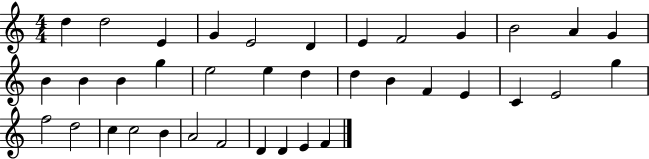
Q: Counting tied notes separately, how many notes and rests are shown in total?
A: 37